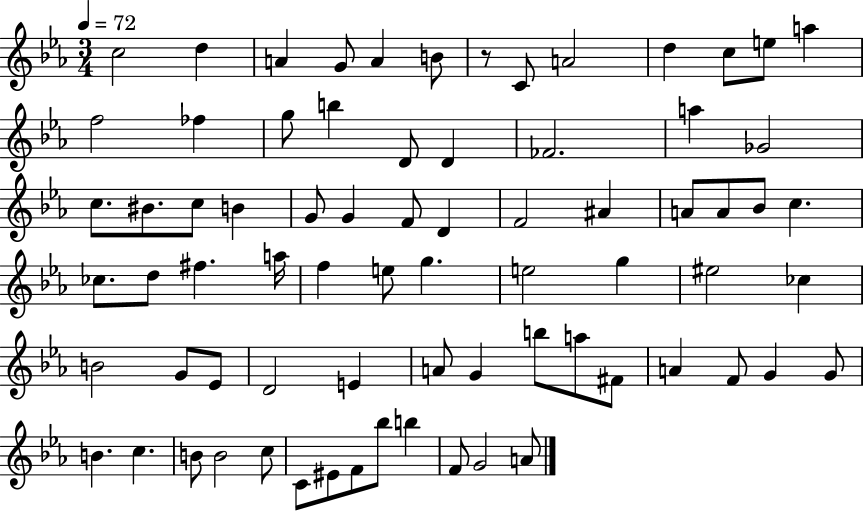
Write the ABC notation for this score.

X:1
T:
M:3/4
L:1/8
Q:1/4=72
K:Eb
c4 d2 | =A2 G =A2 =B | z C =A4 | d2 c =e =a2 |
f4 _f2 | g =b2 D D2 | _F6 | =a2 _G4 |
c3/2 ^B3/2 c =B2 | G G2 F D2 | F4 ^A2 | =A =A B c3 |
_c3/2 d ^f3 =a/2 | f2 =e g3 | =e4 g2 | ^e4 _c2 |
=B4 G E | D4 =E2 | =A G2 =b =a ^F | =A2 F G2 G |
=B3 c3 | =B =B4 c | C ^E F b =b2 | F G4 =A |]